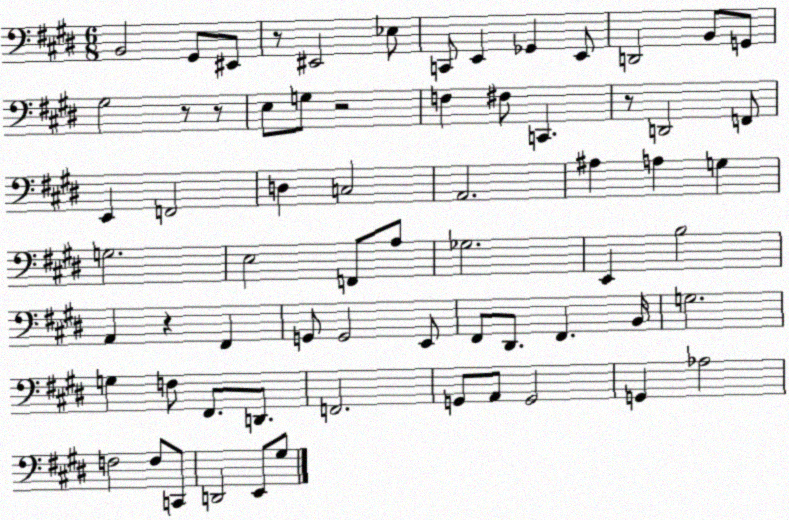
X:1
T:
M:6/8
L:1/8
K:E clef=bass
B,,4 G,, ^E,, | z ^E,,4 _E, | =C,, E,,2 _G,,2 E,, | =D,,4 B,, =G,, |
G,4 z z | E, =G, z4 | =F,2 ^F, =C,,3 | z =D,,4 =F,, |
E,,2 =F,,4 | =D,2 =C,4 | A,,6 | ^A,2 =A,2 =G,2 |
=G,6 | E,4 =F,, A, | _G,6 | E,,2 B,4 |
A,,2 z2 F,,2 | =G,, =G,,4 E,, | F,, D,,3/2 F,,3 B,,/2 | =G,6 |
=G,2 =F, ^F,,3/2 =D,,3/2 | =F,,6 | =G,, A,, =G,,4 | =G,,2 _A,4 |
=F,4 =F, =C,, | =D,,4 E,, G, |]